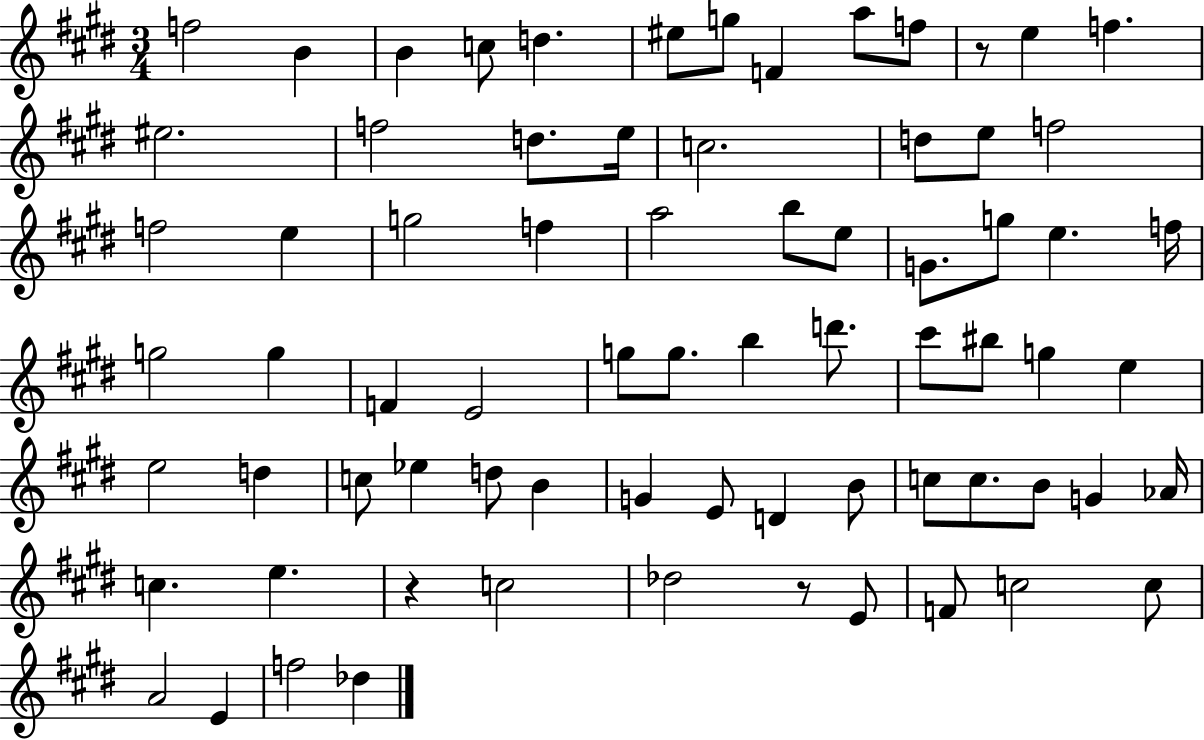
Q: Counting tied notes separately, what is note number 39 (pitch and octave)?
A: D6